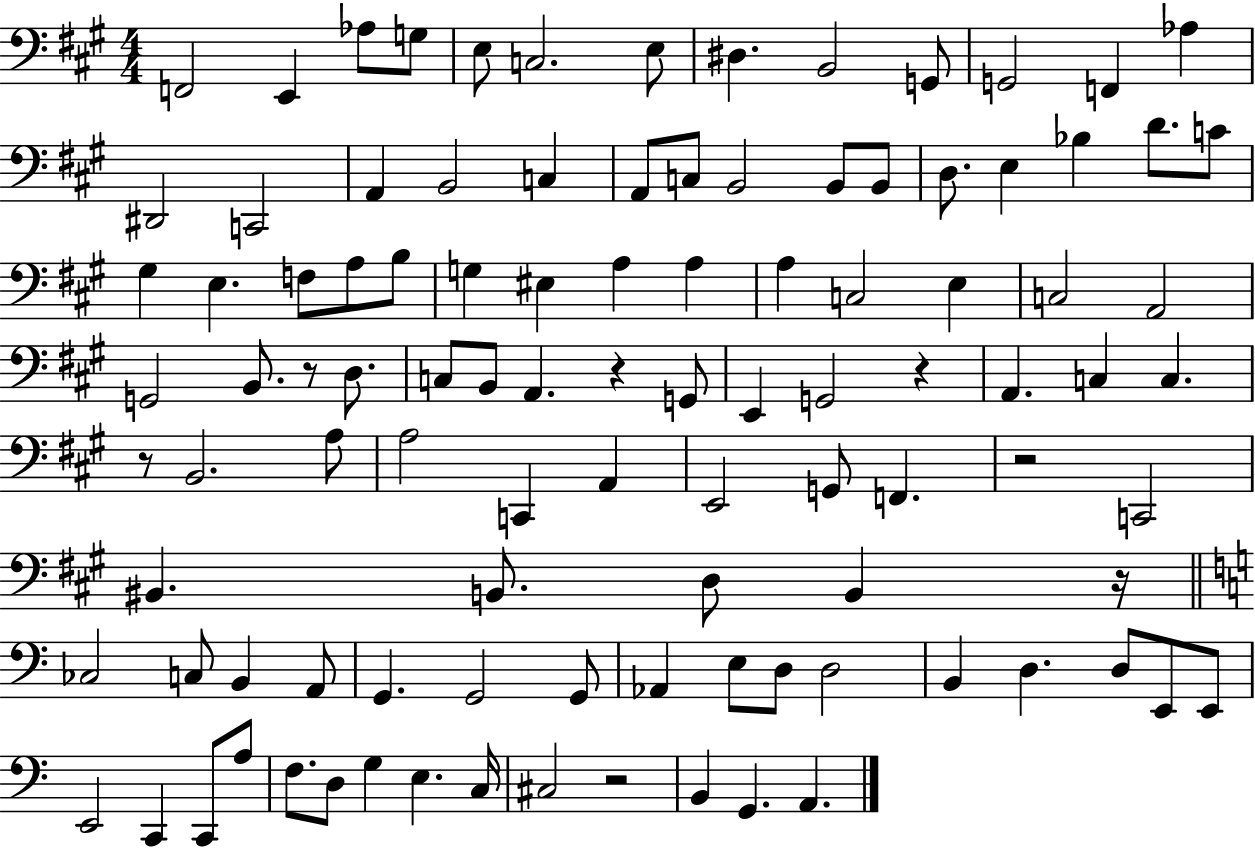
F2/h E2/q Ab3/e G3/e E3/e C3/h. E3/e D#3/q. B2/h G2/e G2/h F2/q Ab3/q D#2/h C2/h A2/q B2/h C3/q A2/e C3/e B2/h B2/e B2/e D3/e. E3/q Bb3/q D4/e. C4/e G#3/q E3/q. F3/e A3/e B3/e G3/q E#3/q A3/q A3/q A3/q C3/h E3/q C3/h A2/h G2/h B2/e. R/e D3/e. C3/e B2/e A2/q. R/q G2/e E2/q G2/h R/q A2/q. C3/q C3/q. R/e B2/h. A3/e A3/h C2/q A2/q E2/h G2/e F2/q. R/h C2/h B#2/q. B2/e. D3/e B2/q R/s Cb3/h C3/e B2/q A2/e G2/q. G2/h G2/e Ab2/q E3/e D3/e D3/h B2/q D3/q. D3/e E2/e E2/e E2/h C2/q C2/e A3/e F3/e. D3/e G3/q E3/q. C3/s C#3/h R/h B2/q G2/q. A2/q.